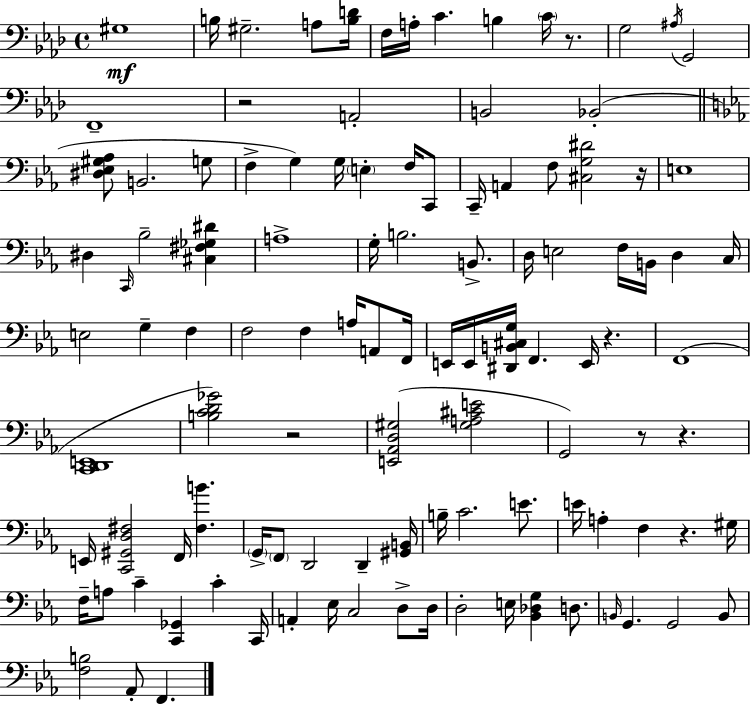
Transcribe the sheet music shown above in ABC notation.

X:1
T:
M:C
L:1/8
K:Fm clef=bass
!mf!^G,8 | =B,/2 !tenuto!^G,6 =A, [=B,=D]/2 | F,/2 .=A,/2 C3 =B,2 C/2 z3/2 | G,4 {/^A,/2} G,,4 |
!tenuto!F,,8 | z4 .=A,,4 | =B,,4 (._B,,4 ||
K:Cm clef=bass
[^D,E,^G,A,] =B,,6 =G, | !accent!F,2 G,2) G,/2 .=E,2 F,/2 C,, | !tenuto!C,,/2 =A,,2 F, [^C,G,^D]4 z/2 | =E,8 |
^D,2 {C,,/2} !tenuto!B,4 [^C,^F,_G,^D]2 | !accent!=A,8 | .G,/2 =B,6 !accent!=B,,3/2 | D,/2 =E,4 F,/2 =B,,/2 D,2 C,/2 |
=E,4 !tenuto!G,2 F,2 | F,4 F,2 =A,/2 =A,, F,,/2 | =E,,/2 =E,,/2 [^D,,=B,,^C,G,]/2 F,,3 =E,,/2 z3 | (F,,8 |
[C,,D,,=E,,]8 | [=B,CD_G]4) z4 | ([=E,,A,,D,^G,]4 [^G,=A,^C=E]4 | G,,4) z z3 |
=E,,/2 [C,,^G,,D,^F,]4 =F,,/2 [^F,=B]3 | !accent!G,,/2 F,, D,,4 !tenuto!D,,2 [^G,,=B,,]/2 | !tenuto!=B,/2 C6 =E3/2 | =E/2 .=A,2 F,2 z3 ^G,/2 |
!tenuto!F,/2 =A, !tenuto!C2 [C,,_G,,]2 .C2 C,,/2 | .=A,,2 E,/2 C,4 !accent!D, D,/2 | .D,4 =E,/2 [B,,_D,G,]2 =D,3/2 | {=B,,/2} G,,3 G,,4 =B,, |
[F,=B,]4 .A,, F,,3 |]